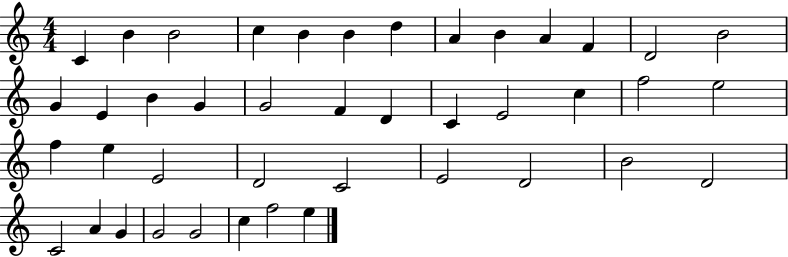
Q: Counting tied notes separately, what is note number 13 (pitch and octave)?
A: B4